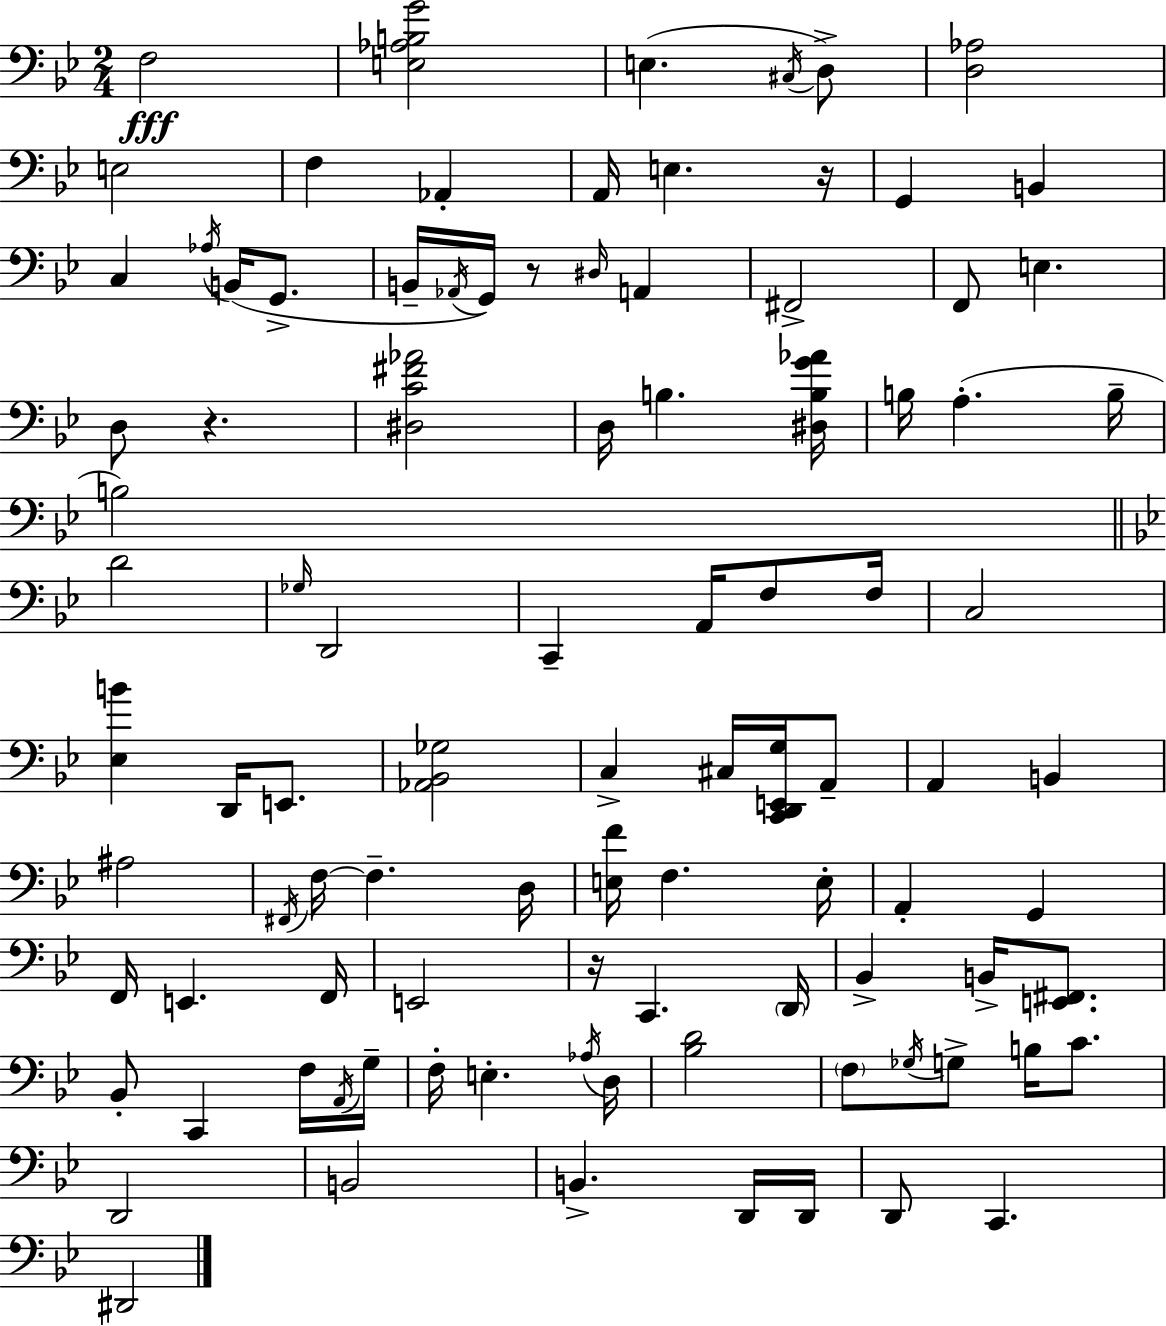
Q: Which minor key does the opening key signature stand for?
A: G minor